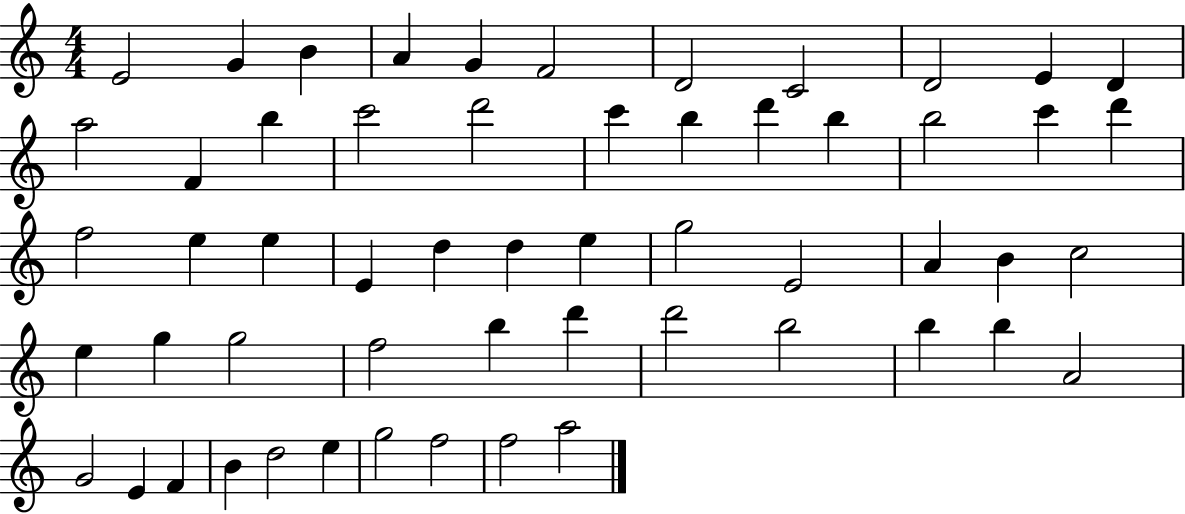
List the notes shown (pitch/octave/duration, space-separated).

E4/h G4/q B4/q A4/q G4/q F4/h D4/h C4/h D4/h E4/q D4/q A5/h F4/q B5/q C6/h D6/h C6/q B5/q D6/q B5/q B5/h C6/q D6/q F5/h E5/q E5/q E4/q D5/q D5/q E5/q G5/h E4/h A4/q B4/q C5/h E5/q G5/q G5/h F5/h B5/q D6/q D6/h B5/h B5/q B5/q A4/h G4/h E4/q F4/q B4/q D5/h E5/q G5/h F5/h F5/h A5/h